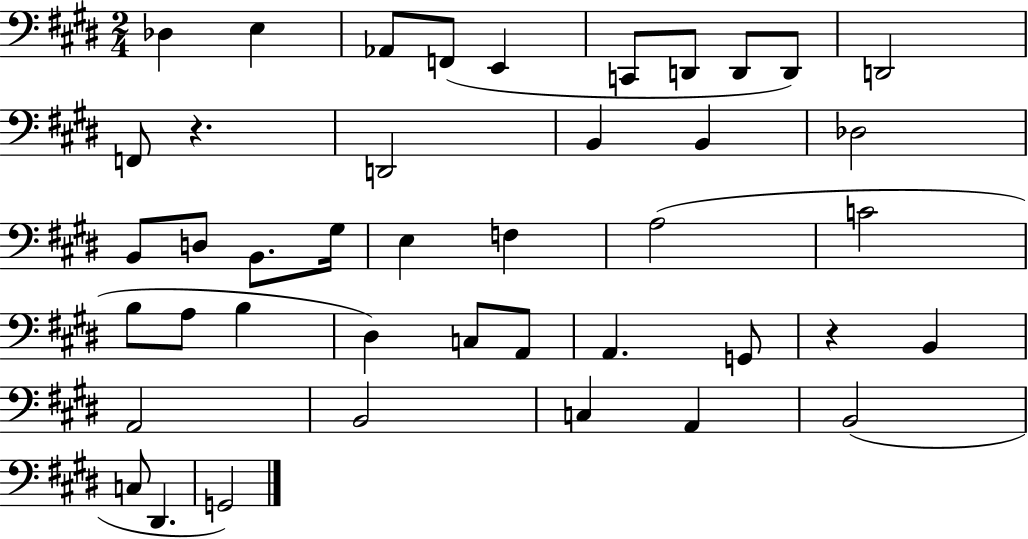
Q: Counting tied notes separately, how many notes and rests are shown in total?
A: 42